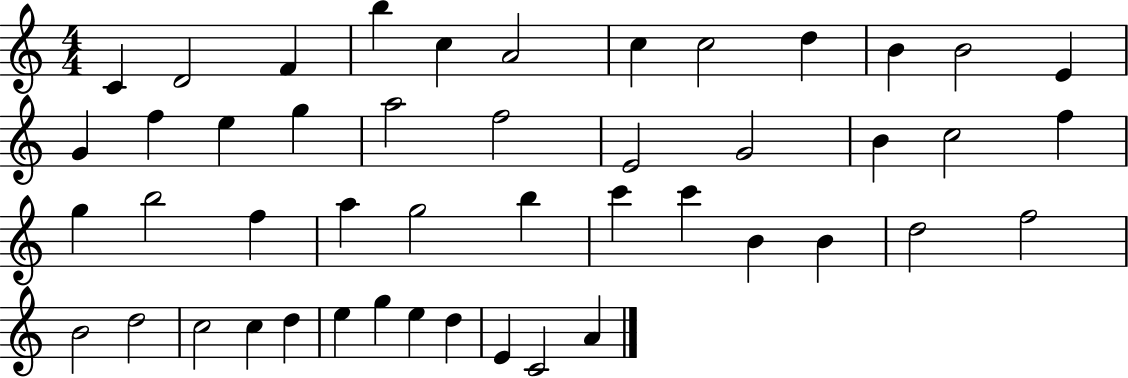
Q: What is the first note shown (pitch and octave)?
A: C4